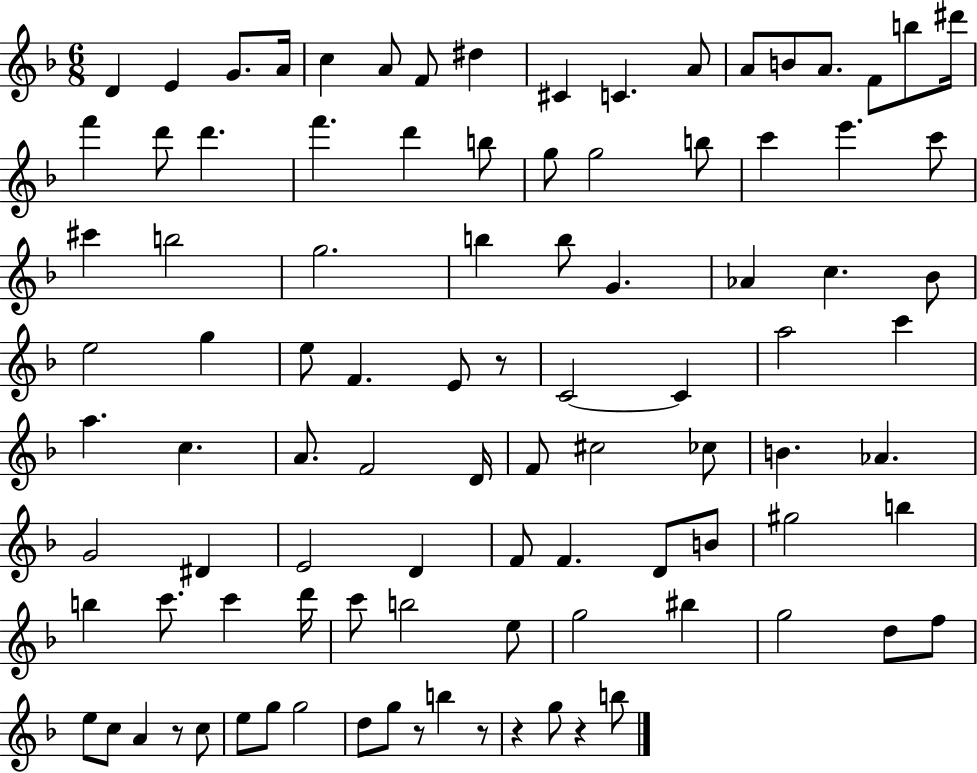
D4/q E4/q G4/e. A4/s C5/q A4/e F4/e D#5/q C#4/q C4/q. A4/e A4/e B4/e A4/e. F4/e B5/e D#6/s F6/q D6/e D6/q. F6/q. D6/q B5/e G5/e G5/h B5/e C6/q E6/q. C6/e C#6/q B5/h G5/h. B5/q B5/e G4/q. Ab4/q C5/q. Bb4/e E5/h G5/q E5/e F4/q. E4/e R/e C4/h C4/q A5/h C6/q A5/q. C5/q. A4/e. F4/h D4/s F4/e C#5/h Cb5/e B4/q. Ab4/q. G4/h D#4/q E4/h D4/q F4/e F4/q. D4/e B4/e G#5/h B5/q B5/q C6/e. C6/q D6/s C6/e B5/h E5/e G5/h B#5/q G5/h D5/e F5/e E5/e C5/e A4/q R/e C5/e E5/e G5/e G5/h D5/e G5/e R/e B5/q R/e R/q G5/e R/q B5/e